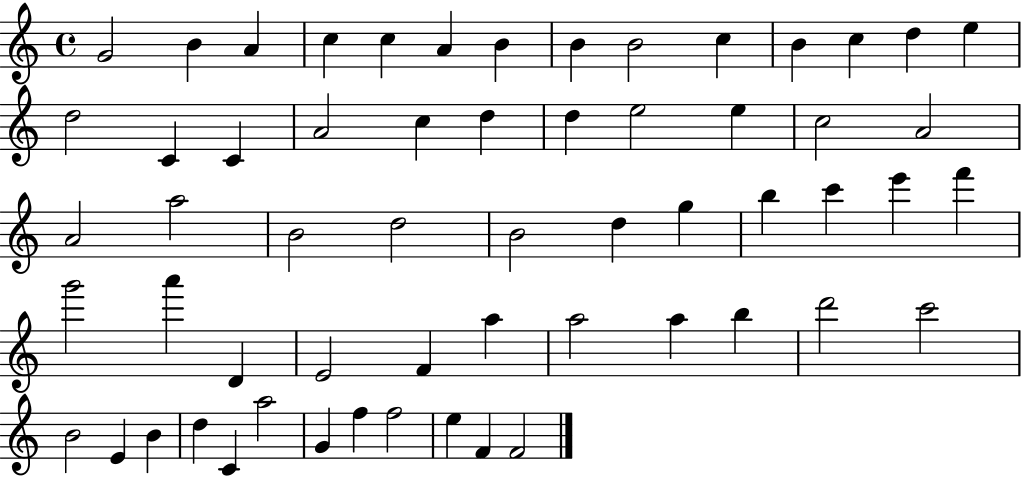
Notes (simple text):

G4/h B4/q A4/q C5/q C5/q A4/q B4/q B4/q B4/h C5/q B4/q C5/q D5/q E5/q D5/h C4/q C4/q A4/h C5/q D5/q D5/q E5/h E5/q C5/h A4/h A4/h A5/h B4/h D5/h B4/h D5/q G5/q B5/q C6/q E6/q F6/q G6/h A6/q D4/q E4/h F4/q A5/q A5/h A5/q B5/q D6/h C6/h B4/h E4/q B4/q D5/q C4/q A5/h G4/q F5/q F5/h E5/q F4/q F4/h